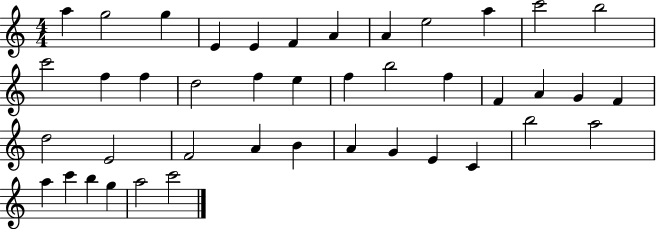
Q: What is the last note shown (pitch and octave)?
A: C6